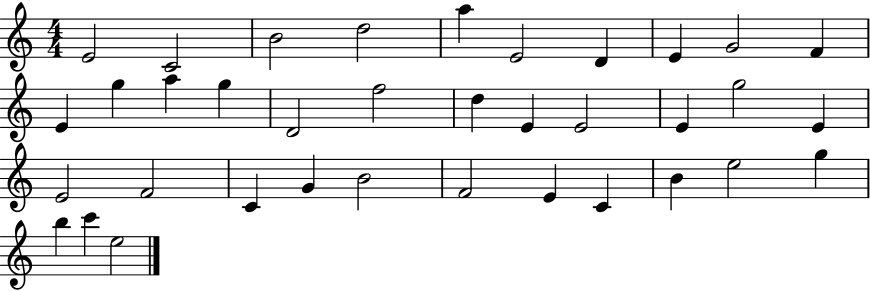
E4/h C4/h B4/h D5/h A5/q E4/h D4/q E4/q G4/h F4/q E4/q G5/q A5/q G5/q D4/h F5/h D5/q E4/q E4/h E4/q G5/h E4/q E4/h F4/h C4/q G4/q B4/h F4/h E4/q C4/q B4/q E5/h G5/q B5/q C6/q E5/h